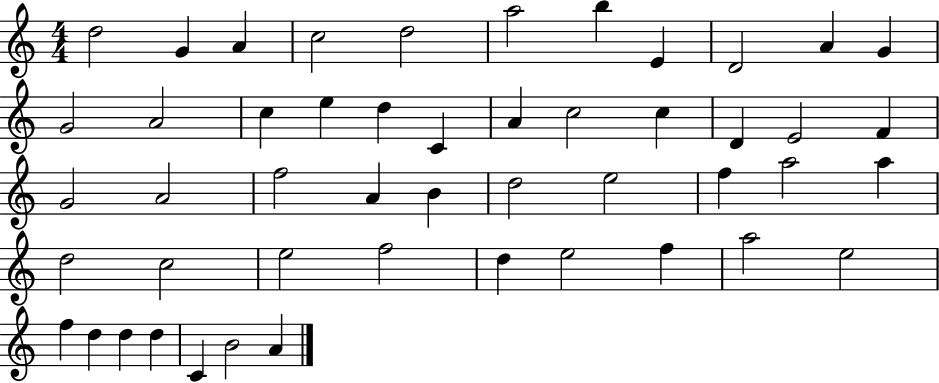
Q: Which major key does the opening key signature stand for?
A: C major